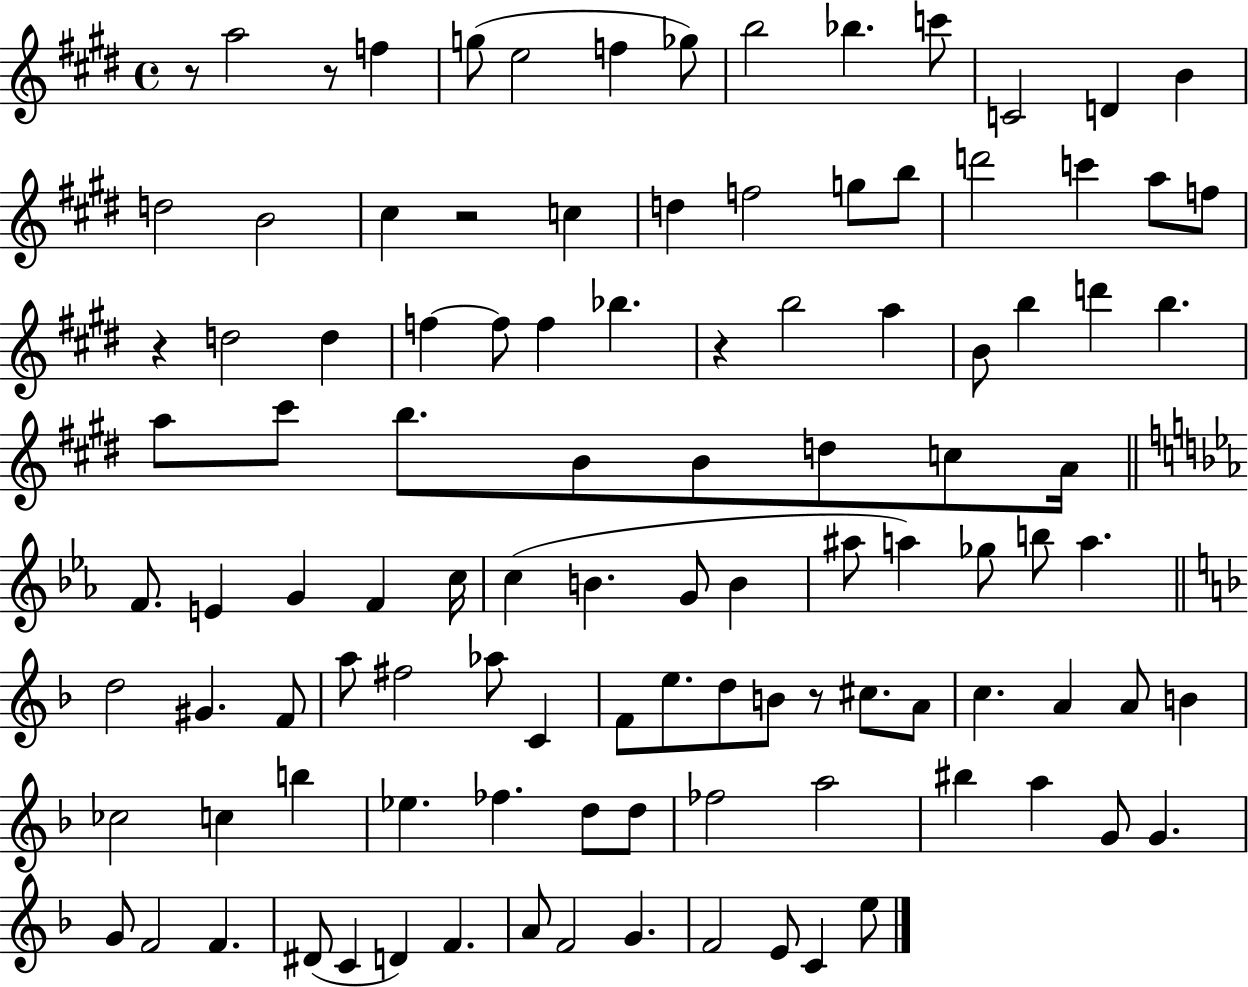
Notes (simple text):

R/e A5/h R/e F5/q G5/e E5/h F5/q Gb5/e B5/h Bb5/q. C6/e C4/h D4/q B4/q D5/h B4/h C#5/q R/h C5/q D5/q F5/h G5/e B5/e D6/h C6/q A5/e F5/e R/q D5/h D5/q F5/q F5/e F5/q Bb5/q. R/q B5/h A5/q B4/e B5/q D6/q B5/q. A5/e C#6/e B5/e. B4/e B4/e D5/e C5/e A4/s F4/e. E4/q G4/q F4/q C5/s C5/q B4/q. G4/e B4/q A#5/e A5/q Gb5/e B5/e A5/q. D5/h G#4/q. F4/e A5/e F#5/h Ab5/e C4/q F4/e E5/e. D5/e B4/e R/e C#5/e. A4/e C5/q. A4/q A4/e B4/q Cb5/h C5/q B5/q Eb5/q. Fb5/q. D5/e D5/e Fb5/h A5/h B#5/q A5/q G4/e G4/q. G4/e F4/h F4/q. D#4/e C4/q D4/q F4/q. A4/e F4/h G4/q. F4/h E4/e C4/q E5/e